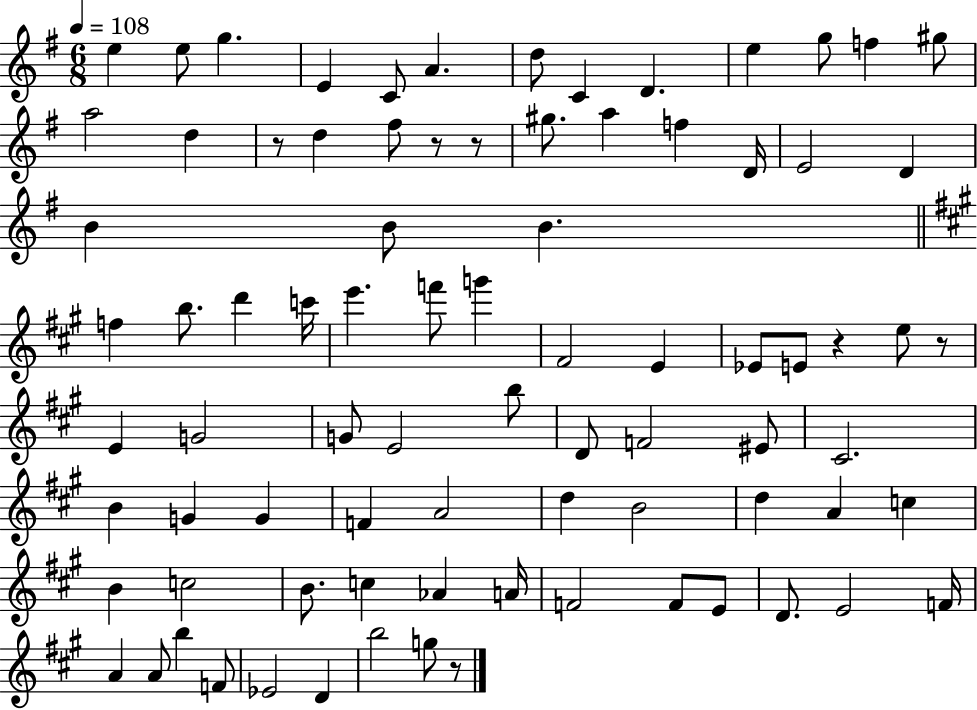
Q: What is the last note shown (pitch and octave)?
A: G5